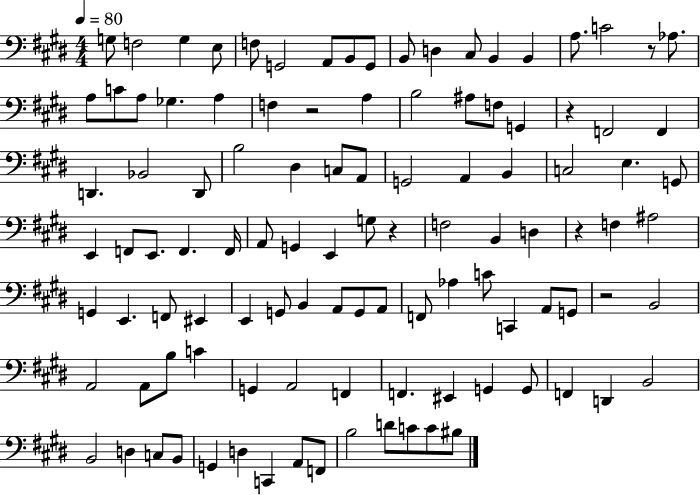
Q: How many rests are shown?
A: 6